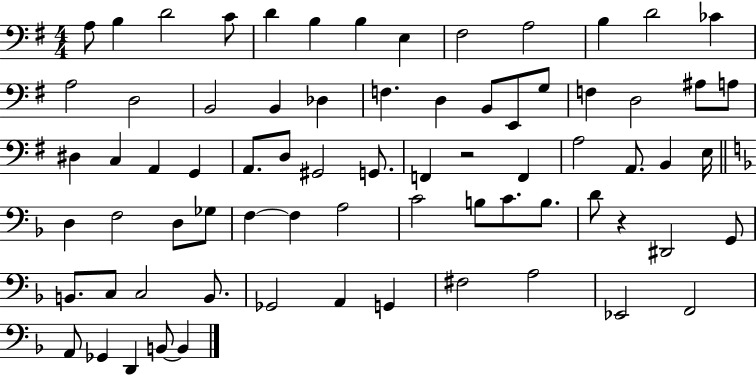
A3/e B3/q D4/h C4/e D4/q B3/q B3/q E3/q F#3/h A3/h B3/q D4/h Cb4/q A3/h D3/h B2/h B2/q Db3/q F3/q. D3/q B2/e E2/e G3/e F3/q D3/h A#3/e A3/e D#3/q C3/q A2/q G2/q A2/e. D3/e G#2/h G2/e. F2/q R/h F2/q A3/h A2/e. B2/q E3/s D3/q F3/h D3/e Gb3/e F3/q F3/q A3/h C4/h B3/e C4/e. B3/e. D4/e R/q D#2/h G2/e B2/e. C3/e C3/h B2/e. Gb2/h A2/q G2/q F#3/h A3/h Eb2/h F2/h A2/e Gb2/q D2/q B2/e B2/q